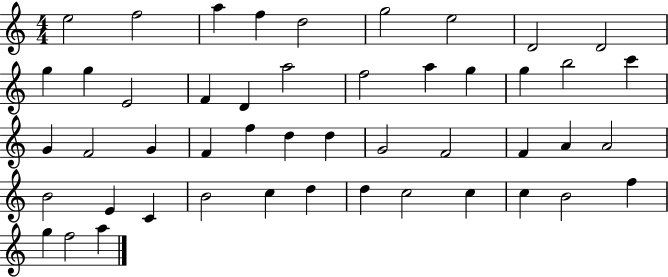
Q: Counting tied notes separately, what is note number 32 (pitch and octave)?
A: A4